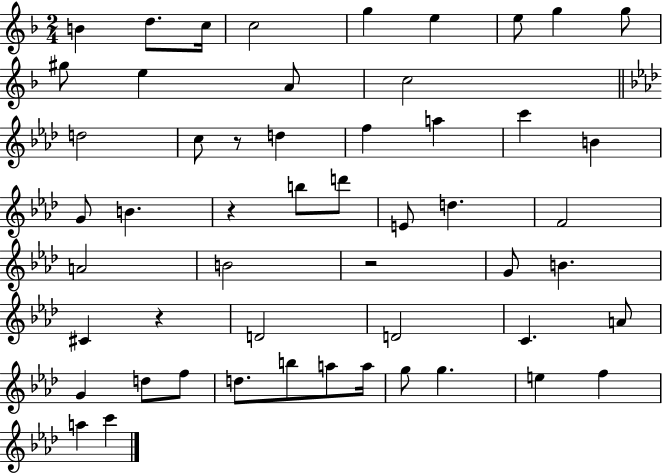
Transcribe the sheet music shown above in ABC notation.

X:1
T:
M:2/4
L:1/8
K:F
=B2 d3/2 c/2 | c4 | g2 e2 | e g2 g |
^g e2 A | c4 ||
K:Ab
=d4 | c z =d2 | f2 =a2 | c'2 =B2 |
G =B3 | z2 =b =d' | =E =d3 | F4 |
=A4 | =B4 | z4 | G =B3 |
^C2 z2 | =D4 | =D4 | C3 =A |
G2 =d f | =d3/2 =b =a =a/2 | g g3 | =e2 f2 |
=a2 c'2 |]